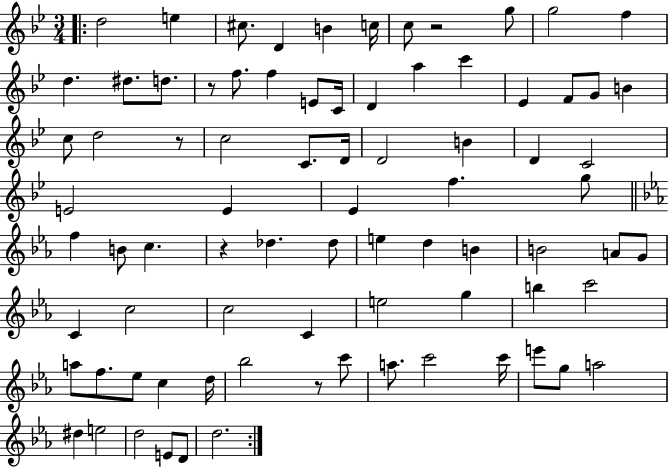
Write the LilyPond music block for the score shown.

{
  \clef treble
  \numericTimeSignature
  \time 3/4
  \key bes \major
  \repeat volta 2 { \bar ".|:" d''2 e''4 | cis''8. d'4 b'4 c''16 | c''8 r2 g''8 | g''2 f''4 | \break d''4. dis''8. d''8. | r8 f''8. f''4 e'8 c'16 | d'4 a''4 c'''4 | ees'4 f'8 g'8 b'4 | \break c''8 d''2 r8 | c''2 c'8. d'16 | d'2 b'4 | d'4 c'2 | \break e'2 e'4 | ees'4 f''4. g''8 | \bar "||" \break \key c \minor f''4 b'8 c''4. | r4 des''4. des''8 | e''4 d''4 b'4 | b'2 a'8 g'8 | \break c'4 c''2 | c''2 c'4 | e''2 g''4 | b''4 c'''2 | \break a''8 f''8. ees''8 c''4 d''16 | bes''2 r8 c'''8 | a''8. c'''2 c'''16 | e'''8 g''8 a''2 | \break dis''4 e''2 | d''2 e'8 d'8 | d''2. | }
}